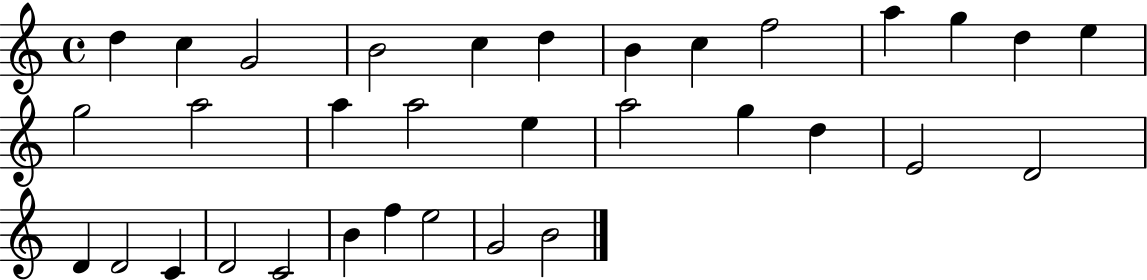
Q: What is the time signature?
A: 4/4